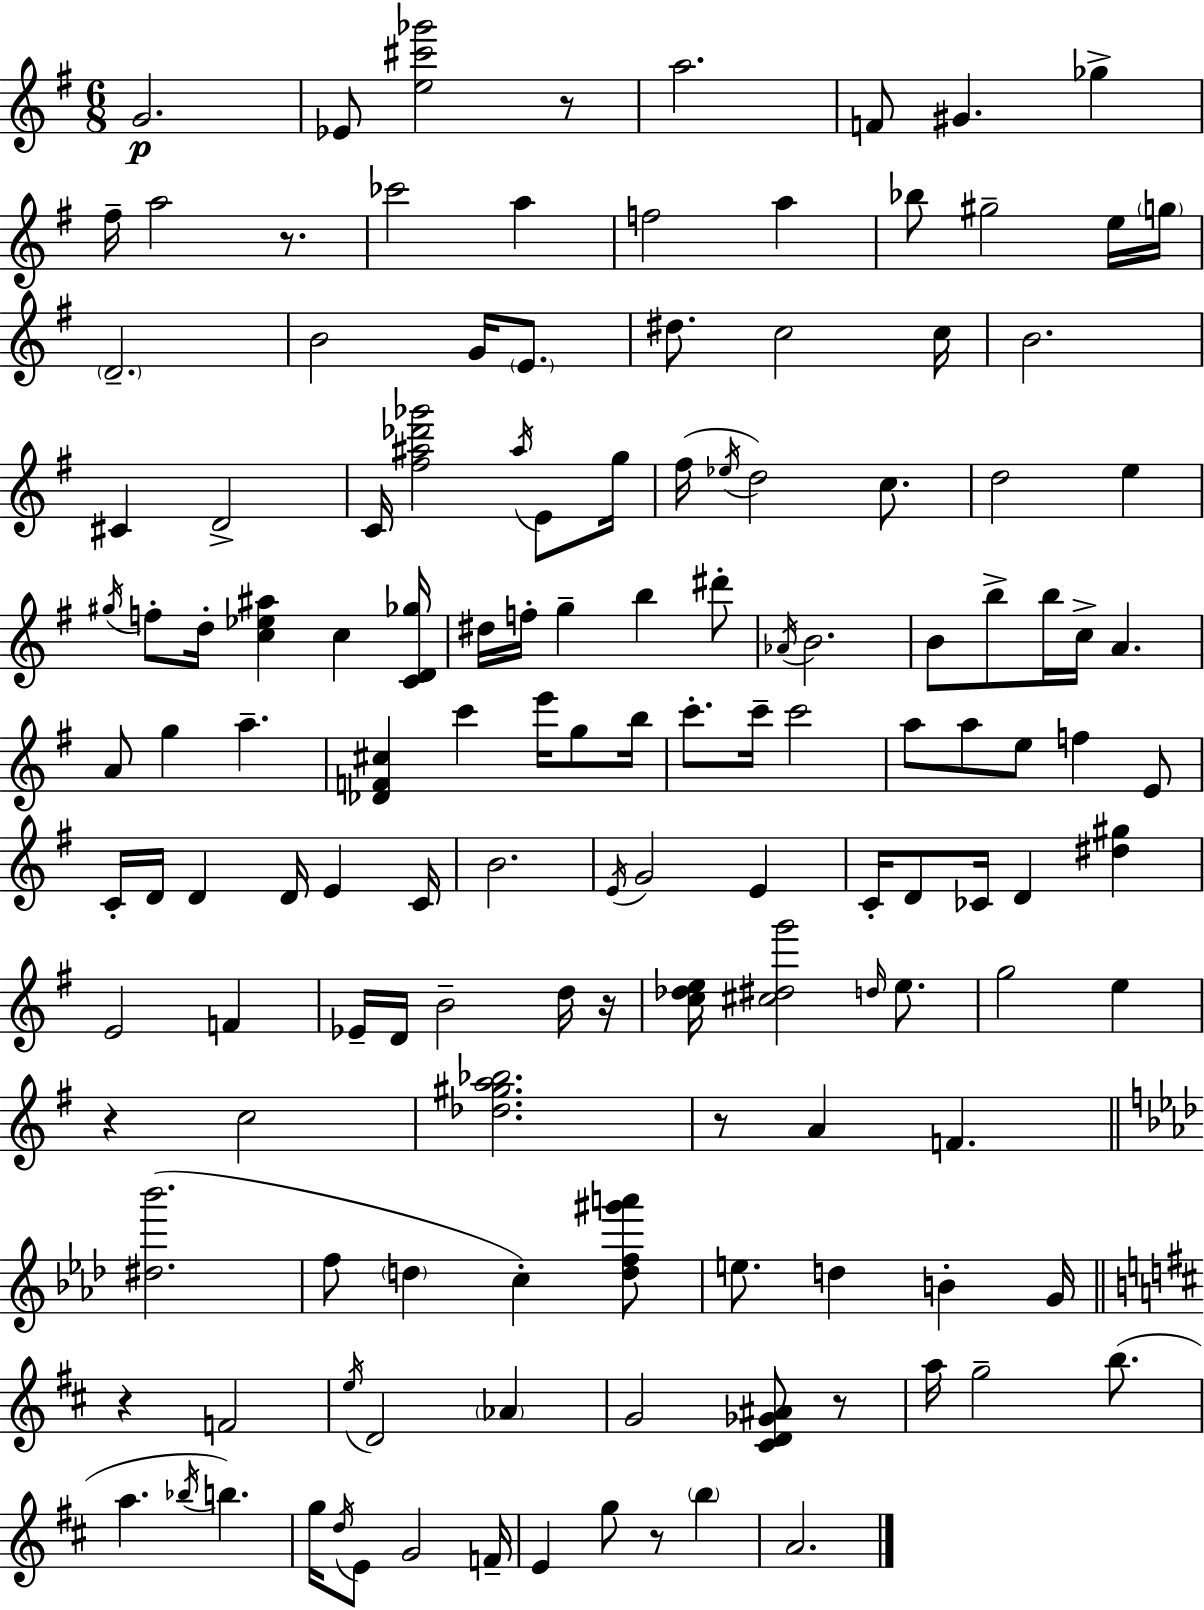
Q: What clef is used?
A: treble